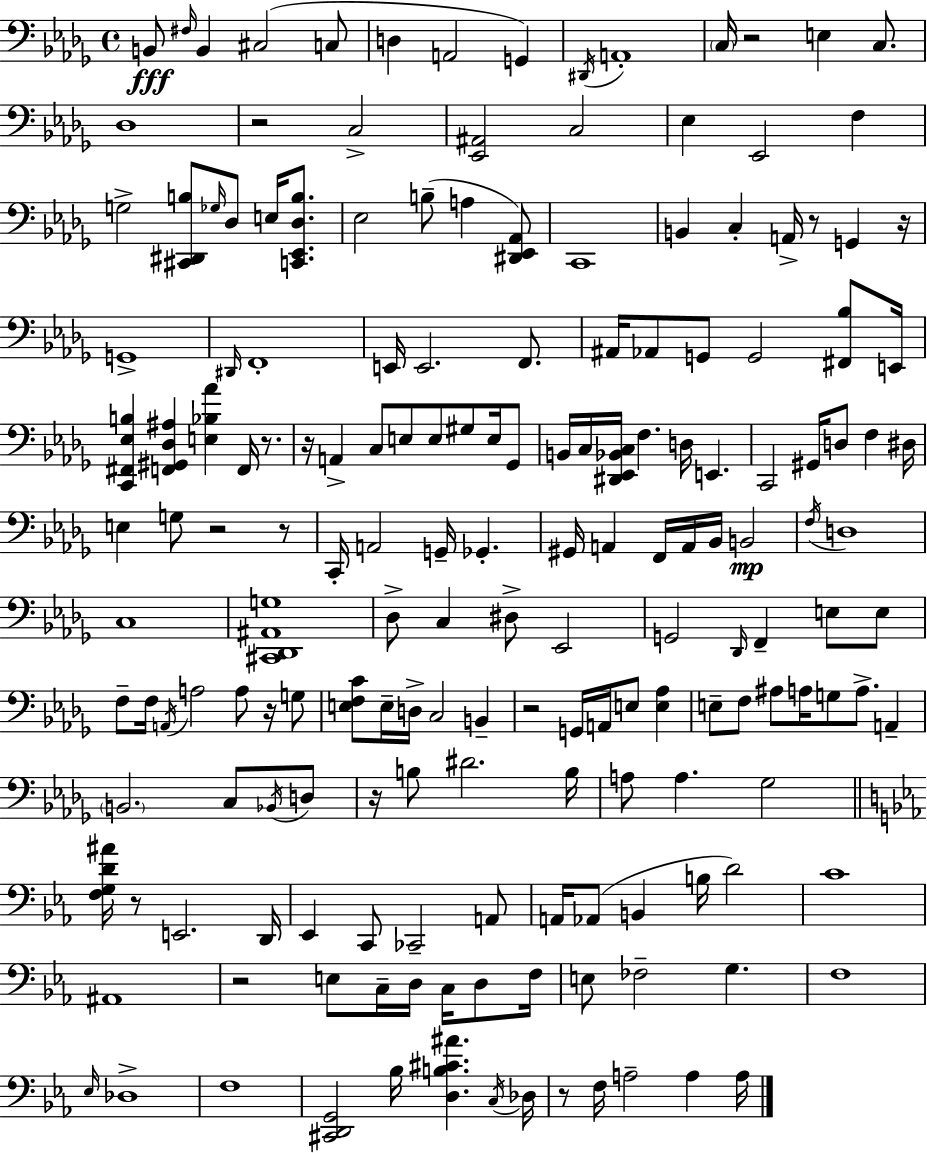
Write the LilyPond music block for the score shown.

{
  \clef bass
  \time 4/4
  \defaultTimeSignature
  \key bes \minor
  b,8\fff \grace { fis16 } b,4 cis2( c8 | d4 a,2 g,4) | \acciaccatura { dis,16 } a,1-. | \parenthesize c16 r2 e4 c8. | \break des1 | r2 c2-> | <ees, ais,>2 c2 | ees4 ees,2 f4 | \break g2-> <cis, dis, b>8 \grace { ges16 } des8 e16 <c, ees, des b>8. | ees2 b8--( a4 <dis, ees, aes,>8) | c,1 | b,4 c4-. a,16-> r8 g,4 r16 | \break g,1-> | \grace { dis,16 } f,1-. | e,16 e,2. f,8. | ais,16 aes,8 g,8 g,2 <fis, bes>8 e,16 | \break <c, fis, ees b>4 <f, gis, des ais>4 <e bes aes'>4 f,16 r8. | r16 a,4-> c8 e8 e8 gis8 e16 ges,8 | b,16 c16 <dis, ees, bes, c>16 f4. d16 e,4. | c,2 gis,16 d8 f4 dis16 | \break e4 g8 r2 r8 | c,16-. a,2 g,16-- ges,4.-. | gis,16 a,4 f,16 a,16 bes,16 b,2\mp | \acciaccatura { f16 } d1 | \break c1 | <cis, des, ais, g>1 | des8-> c4 dis8-> ees,2 | g,2 \grace { des,16 } f,4-- e8 e8 | \break f8-- f16 \acciaccatura { a,16 } a2 a8 r16 g8 | <e f c'>8 e16-- d16-> c2 b,4-- | r2 g,16 a,16 e8 <e aes>4 | e8-- f8 ais8 a16 g8 a8.-> a,4-- | \break \parenthesize b,2. c8 \acciaccatura { bes,16 } d8 | r16 b8 dis'2. b16 | a8 a4. ges2 | \bar "||" \break \key c \minor <f g d' ais'>16 r8 e,2. d,16 | ees,4 c,8 ces,2-- a,8 | a,16 aes,8( b,4 b16 d'2) | c'1 | \break ais,1 | r2 e8 c16-- d16 c16 d8 f16 | e8 fes2-- g4. | f1 | \break \grace { ees16 } des1-> | f1 | <cis, d, g,>2 bes16 <d b cis' ais'>4. \acciaccatura { c16 } des16 | r8 f16 a2-- a4 a16 | \break \bar "|."
}